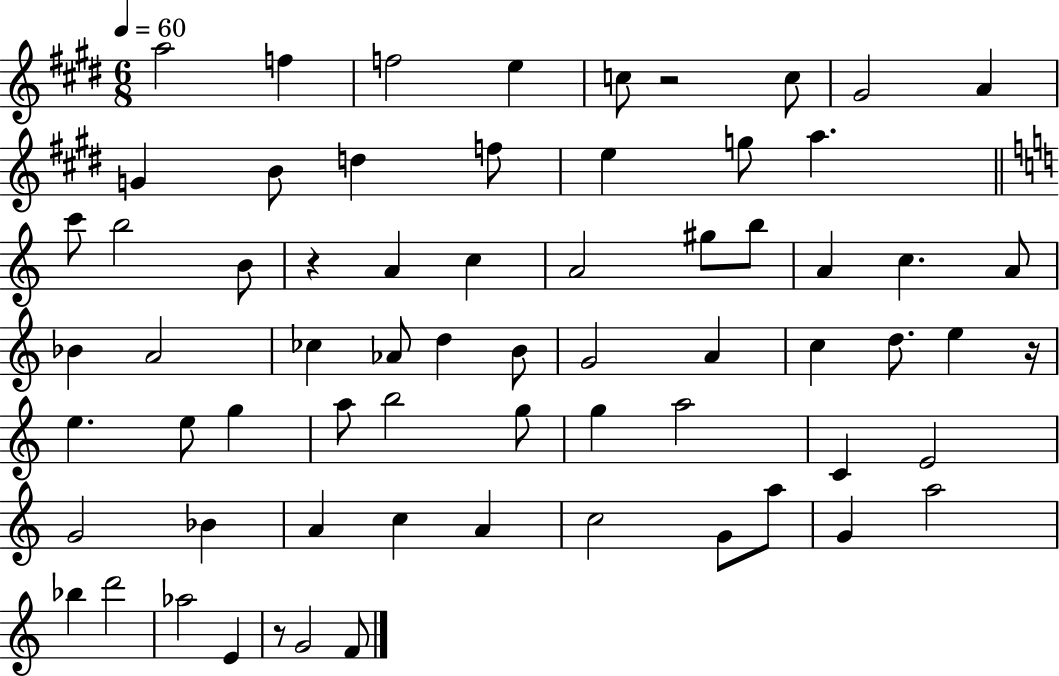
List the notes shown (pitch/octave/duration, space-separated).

A5/h F5/q F5/h E5/q C5/e R/h C5/e G#4/h A4/q G4/q B4/e D5/q F5/e E5/q G5/e A5/q. C6/e B5/h B4/e R/q A4/q C5/q A4/h G#5/e B5/e A4/q C5/q. A4/e Bb4/q A4/h Cb5/q Ab4/e D5/q B4/e G4/h A4/q C5/q D5/e. E5/q R/s E5/q. E5/e G5/q A5/e B5/h G5/e G5/q A5/h C4/q E4/h G4/h Bb4/q A4/q C5/q A4/q C5/h G4/e A5/e G4/q A5/h Bb5/q D6/h Ab5/h E4/q R/e G4/h F4/e